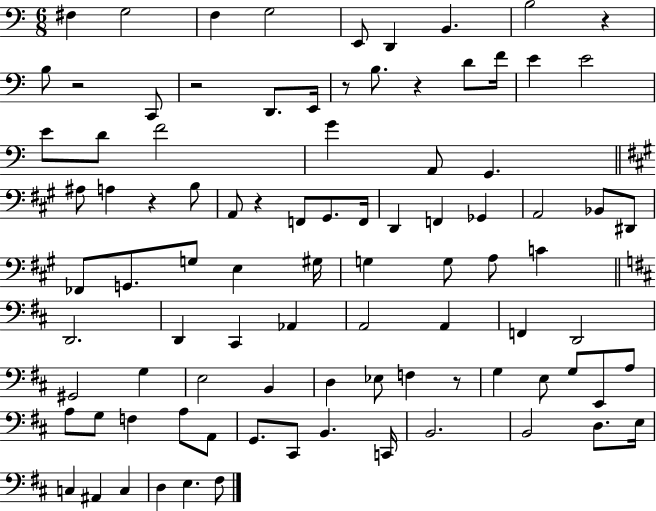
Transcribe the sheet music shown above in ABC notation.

X:1
T:
M:6/8
L:1/8
K:C clef=bass
^F,2 G,4 | F,2 G,4 | E,, D,,2 B,,3 | B,4 z2 |
B, z4 C,, | z4 D,,3/2 E,,/2 | z B,3/2 z2 D F/2 | E2 E4 |
E D F4 | G2 A,, G,,3 ||
K:A clef=bass
^A, =A,2 z2 B, | A,, z2 =F,, G,,3/2 =F,,/2 | D,,2 =F,,2 _G,,2 | A,,4 _B,, ^D,, |
_F,, =G,,3/2 =G, E,2 ^G,/2 | =G,2 =G, A, =C2 ||
K:D clef=bass
D,,6 | D,,2 C,,2 _A,,2 | A,,4 A,,2 | =F,,2 D,,4 |
^G,,4 =G,2 | E,4 B,,2 | D,2 _E, =F,2 z | G,2 E, G, E,, A, |
A, G, =F,2 A, A,, | G,,3/2 C,, B,,3 =C,,/2 | B,,6 | B,,4 D,3/2 E,/2 |
=C,2 ^A,,2 =C,2 | D,2 E,3 F, |]